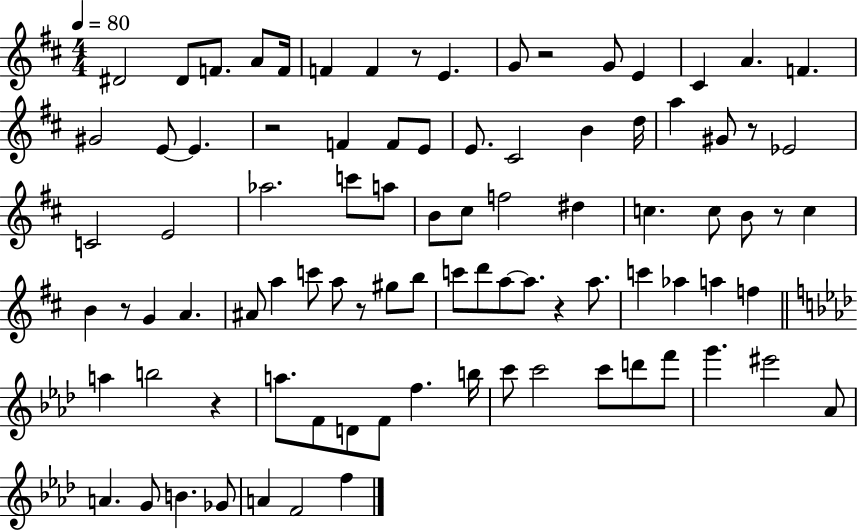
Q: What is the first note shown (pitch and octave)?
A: D#4